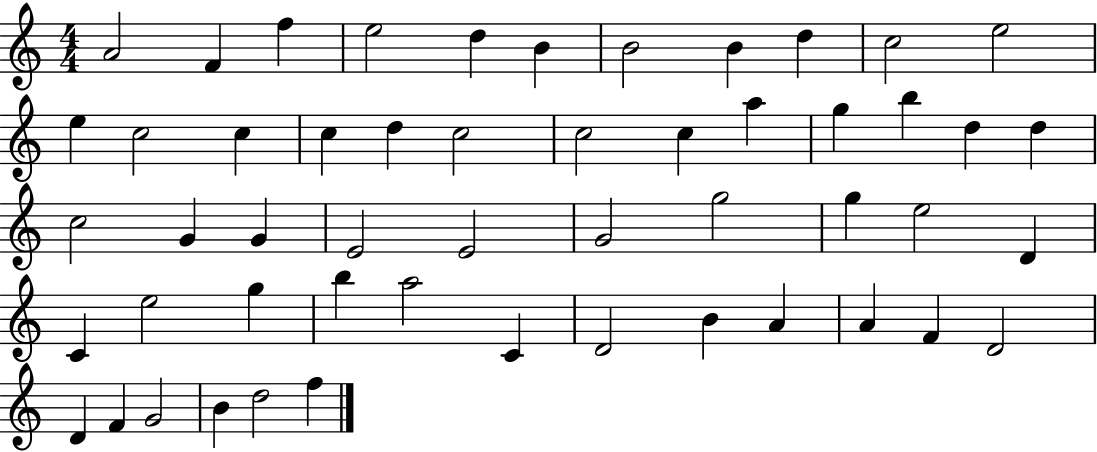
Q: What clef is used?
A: treble